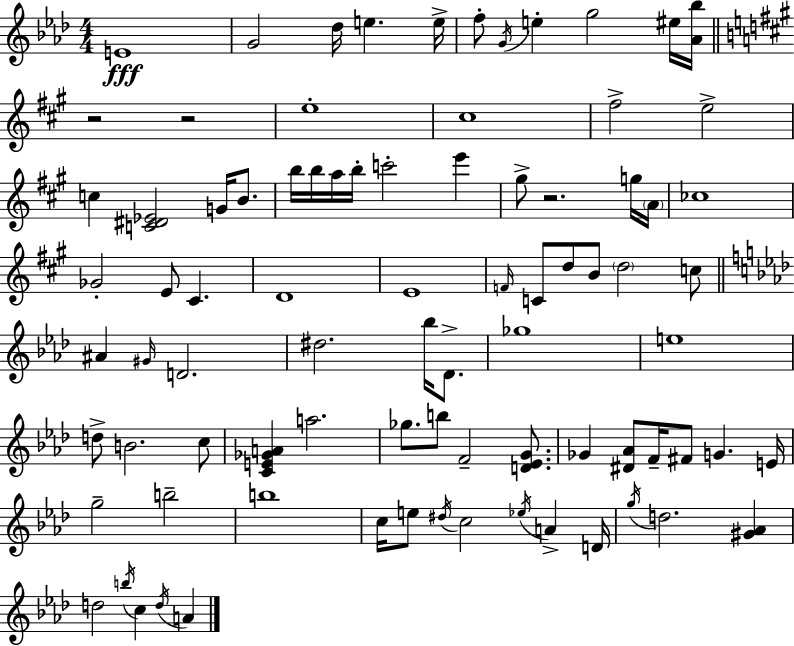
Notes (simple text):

E4/w G4/h Db5/s E5/q. E5/s F5/e {G4/s} E5/q G5/h E#5/s [Ab4,Bb5]/s R/h R/h E5/w C#5/w F#5/h E5/h C5/q [C4,D#4,Eb4]/h G4/s B4/e. B5/s B5/s A5/s B5/s C6/h E6/q G#5/e R/h. G5/s A4/s Cb5/w Gb4/h E4/e C#4/q. D4/w E4/w {F4/s} C4/e D5/e B4/e D5/h C5/e A#4/q {G#4/s} D4/h. D#5/h. Bb5/s Db4/e. Gb5/w E5/w D5/e B4/h. C5/e [C4,E4,Gb4,A4]/q A5/h. Gb5/e. B5/e F4/h [D4,Eb4,G4]/e. Gb4/q [D#4,Ab4]/e F4/s F#4/e G4/q. E4/s G5/h B5/h B5/w C5/s E5/e {D#5/s} C5/h {Eb5/s} A4/q D4/s {G5/s} D5/h. [G#4,Ab4]/q D5/h {B5/s} C5/q {D5/s} A4/q